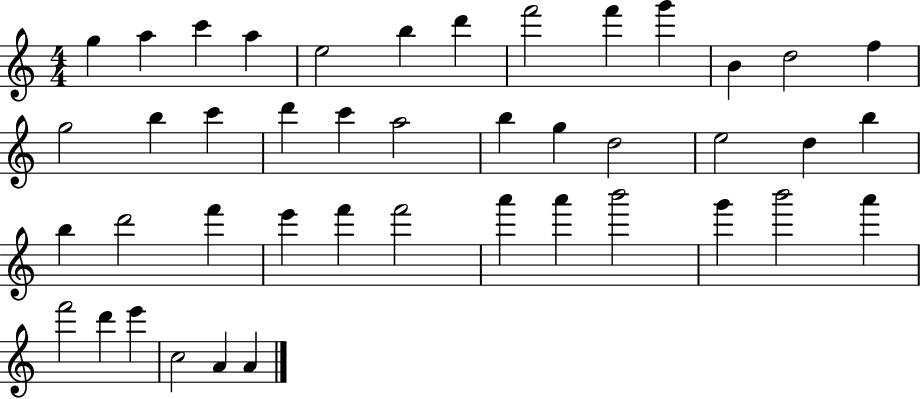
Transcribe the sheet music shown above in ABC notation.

X:1
T:
M:4/4
L:1/8
K:C
g2 a2 c'2 a2 | e4 b2 d'2 | f'4 f'2 g'2 | B2 d4 f2 |
g4 b2 c'2 | d'2 c'2 a4 | b2 g2 d4 | e4 d2 b2 |
b2 d'4 f'2 | e'2 f'2 f'4 | a'2 a'2 b'4 | g'2 b'4 a'2 |
f'4 d'2 e'2 | c4 A2 A2 |]